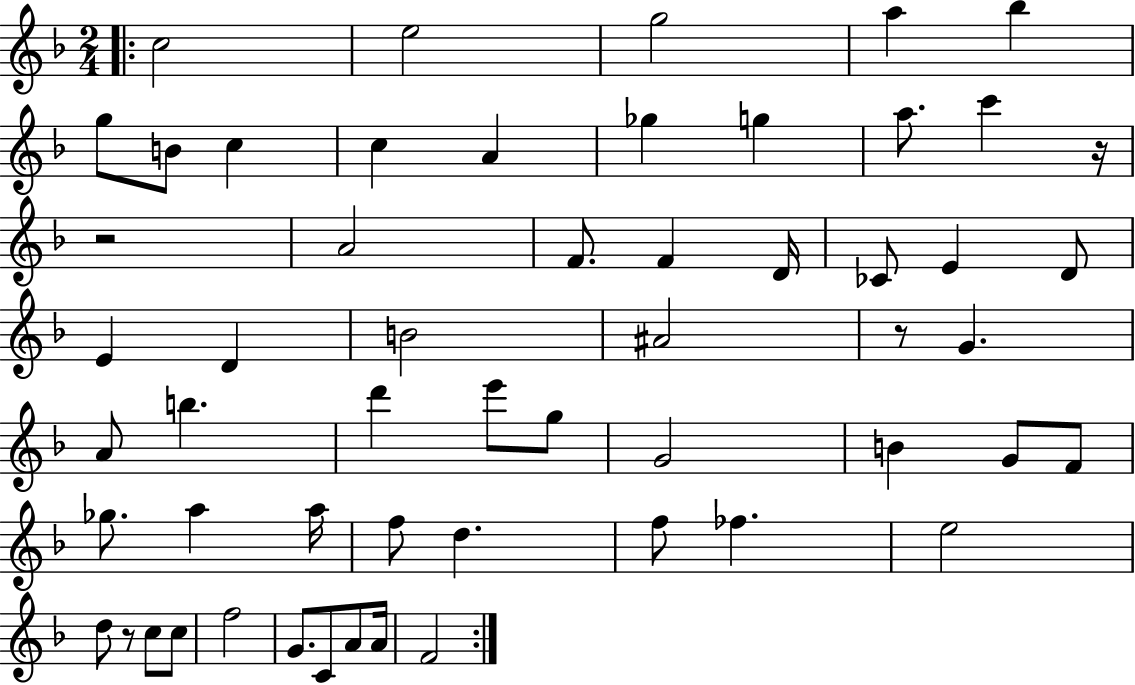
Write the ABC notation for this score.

X:1
T:
M:2/4
L:1/8
K:F
|: c4 | e4 | g4 | a2 b2 |
g =B c2 | c2 A2 | _g2 =g2 | a3/2 c'2 z/2 |
z4 | A4 | F3/2 F2 D/2 | _C E2 D |
E2 D2 | =B4 | ^A4 | z G3 |
A =b3 | d'2 e' g | G4 | =B2 G F |
_g3/2 a2 a/2 | f d3 | f _f3 | e4 |
d z c c | f4 | G3/2 C A A/2 | F4 :|